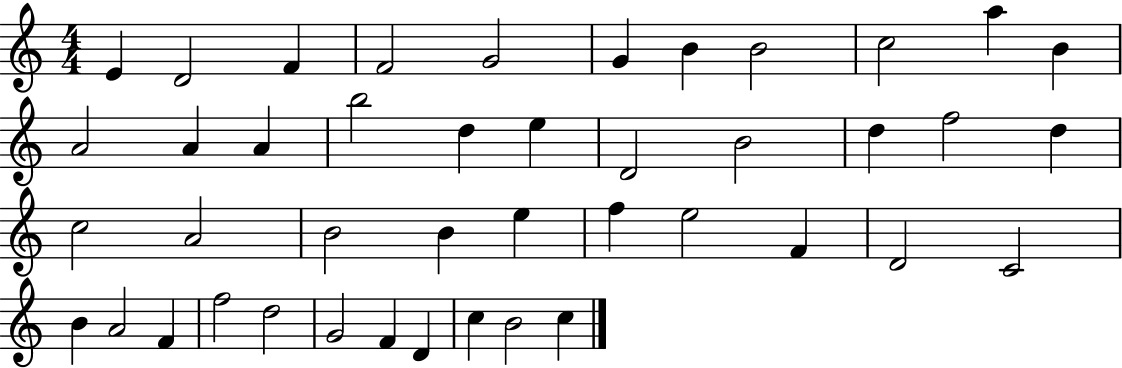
E4/q D4/h F4/q F4/h G4/h G4/q B4/q B4/h C5/h A5/q B4/q A4/h A4/q A4/q B5/h D5/q E5/q D4/h B4/h D5/q F5/h D5/q C5/h A4/h B4/h B4/q E5/q F5/q E5/h F4/q D4/h C4/h B4/q A4/h F4/q F5/h D5/h G4/h F4/q D4/q C5/q B4/h C5/q